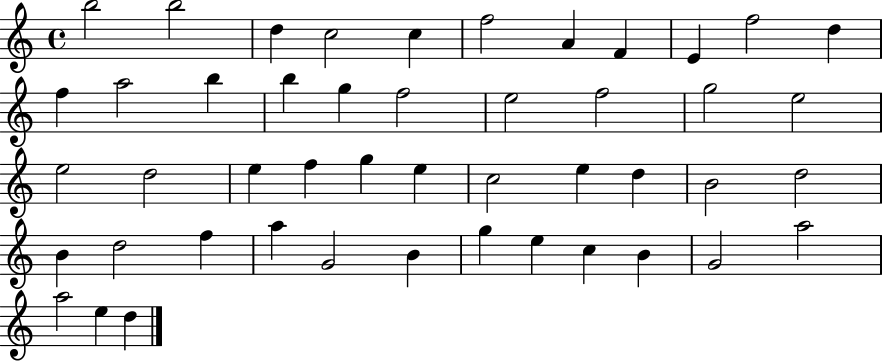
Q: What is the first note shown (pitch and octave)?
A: B5